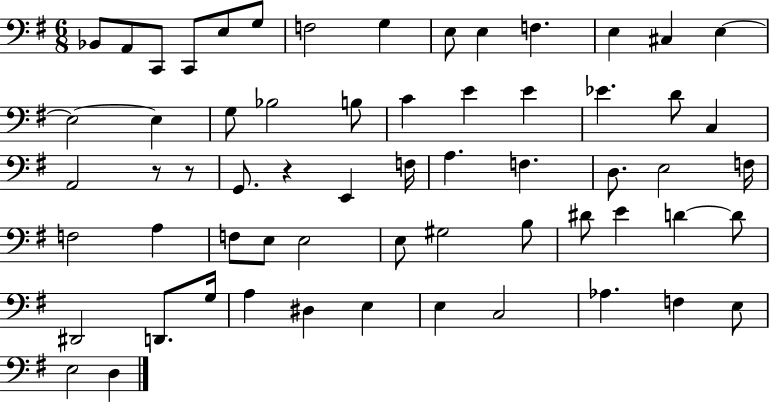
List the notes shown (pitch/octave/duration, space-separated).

Bb2/e A2/e C2/e C2/e E3/e G3/e F3/h G3/q E3/e E3/q F3/q. E3/q C#3/q E3/q E3/h E3/q G3/e Bb3/h B3/e C4/q E4/q E4/q Eb4/q. D4/e C3/q A2/h R/e R/e G2/e. R/q E2/q F3/s A3/q. F3/q. D3/e. E3/h F3/s F3/h A3/q F3/e E3/e E3/h E3/e G#3/h B3/e D#4/e E4/q D4/q D4/e D#2/h D2/e. G3/s A3/q D#3/q E3/q E3/q C3/h Ab3/q. F3/q E3/e E3/h D3/q